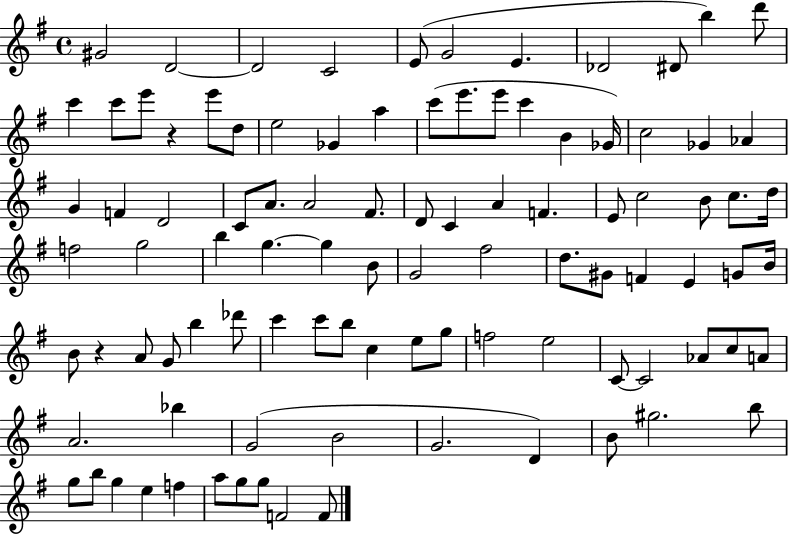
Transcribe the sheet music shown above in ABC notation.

X:1
T:
M:C
L:1/8
K:G
^G4 D4- | D4 C4 | (E G4 E3 | _D4 ^D b2) =d' |
c'2 c' e' z2 e' d | e4 _G2 a2 | (c' e'3/2 e' c'2 B2 _G/2) | c4 _G2 _A2 |
G2 =F2 D4 | C A3/2 A4 F3/2 | D C2 A2 =F3 | E c4 B c3/2 d/2 |
=f4 g4 | b2 g3- g2 B | G4 f4 | d3/2 ^G =F2 E2 =G B/2 |
B z2 A G b2 _d' | c'2 c' b c2 e g | =f4 e4 | C- C4 _A c =A |
A6 _b2 | (G4 B4 | G6 D2) | B ^g6 b |
g b g2 e2 =f2 | a g g =F4 =F |]